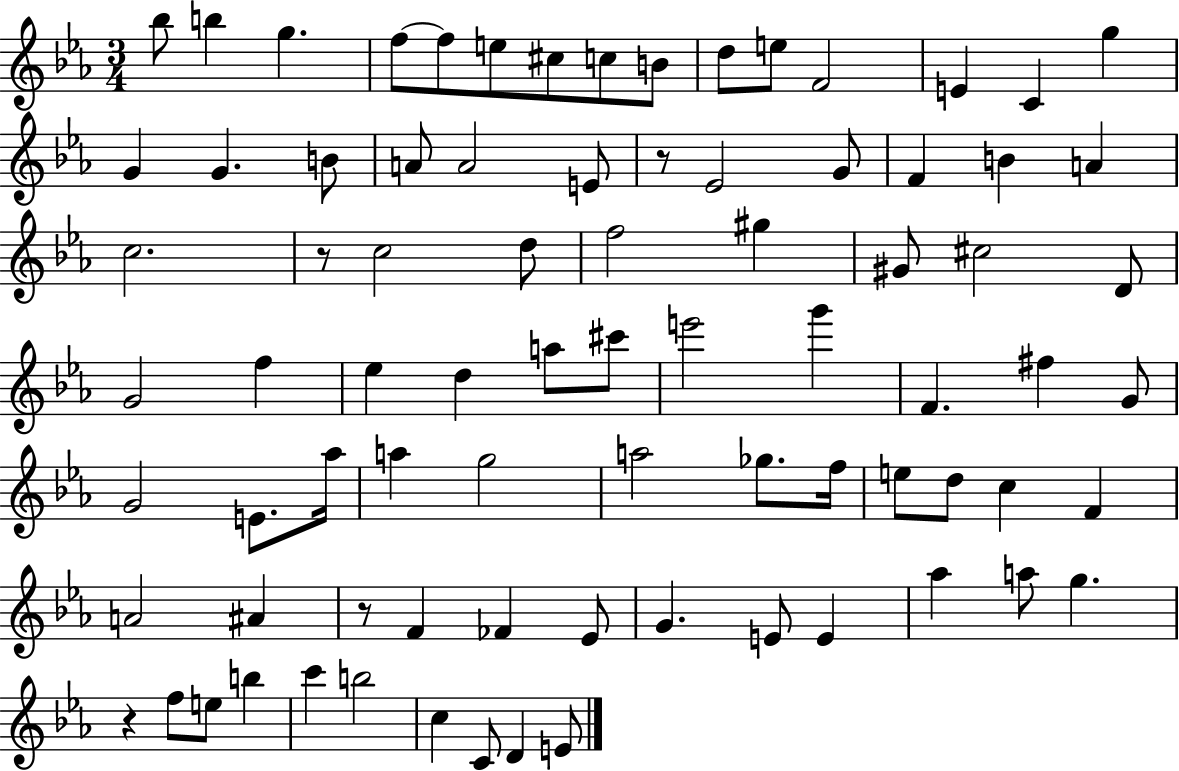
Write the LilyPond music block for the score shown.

{
  \clef treble
  \numericTimeSignature
  \time 3/4
  \key ees \major
  bes''8 b''4 g''4. | f''8~ f''8 e''8 cis''8 c''8 b'8 | d''8 e''8 f'2 | e'4 c'4 g''4 | \break g'4 g'4. b'8 | a'8 a'2 e'8 | r8 ees'2 g'8 | f'4 b'4 a'4 | \break c''2. | r8 c''2 d''8 | f''2 gis''4 | gis'8 cis''2 d'8 | \break g'2 f''4 | ees''4 d''4 a''8 cis'''8 | e'''2 g'''4 | f'4. fis''4 g'8 | \break g'2 e'8. aes''16 | a''4 g''2 | a''2 ges''8. f''16 | e''8 d''8 c''4 f'4 | \break a'2 ais'4 | r8 f'4 fes'4 ees'8 | g'4. e'8 e'4 | aes''4 a''8 g''4. | \break r4 f''8 e''8 b''4 | c'''4 b''2 | c''4 c'8 d'4 e'8 | \bar "|."
}